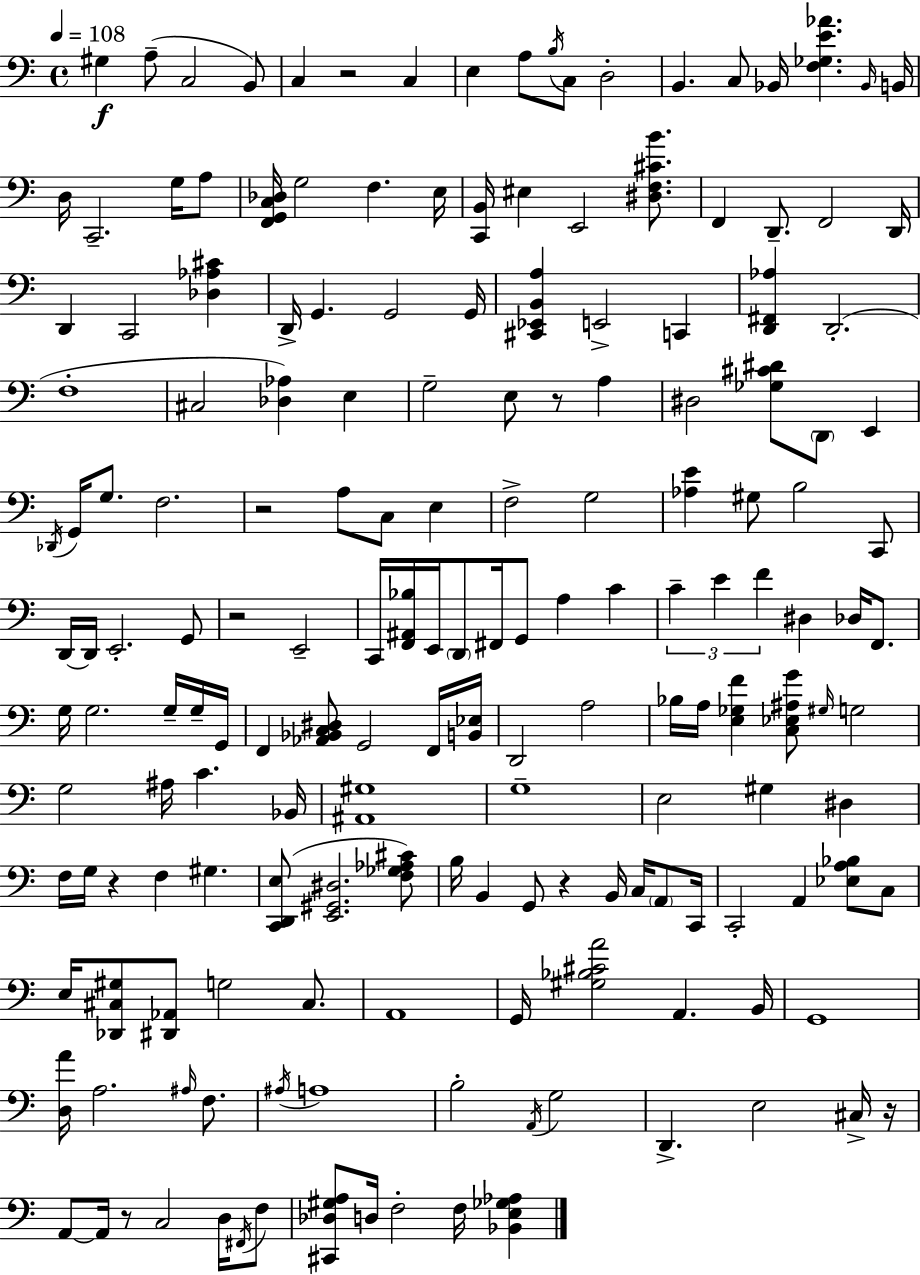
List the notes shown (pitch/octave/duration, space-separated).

G#3/q A3/e C3/h B2/e C3/q R/h C3/q E3/q A3/e {B3/s} C3/e D3/h B2/q. C3/e Bb2/s [F3,Gb3,E4,Ab4]/q. {Bb2/s} B2/s D3/s C2/h. G3/s A3/e [F2,G2,C3,Db3]/s G3/h F3/q. E3/s [C2,B2]/s E#3/q E2/h [D#3,F3,C#4,B4]/e. F2/q D2/e. F2/h D2/s D2/q C2/h [Db3,Ab3,C#4]/q D2/s G2/q. G2/h G2/s [C#2,Eb2,B2,A3]/q E2/h C2/q [D2,F#2,Ab3]/q D2/h. F3/w C#3/h [Db3,Ab3]/q E3/q G3/h E3/e R/e A3/q D#3/h [Gb3,C#4,D#4]/e D2/e E2/q {Db2/s} G2/s G3/e. F3/h. R/h A3/e C3/e E3/q F3/h G3/h [Ab3,E4]/q G#3/e B3/h C2/e D2/s D2/s E2/h. G2/e R/h E2/h C2/s [F2,A#2,Bb3]/s E2/s D2/e F#2/s G2/e A3/q C4/q 3(C4/q E4/q F4/q) D#3/q Db3/s F2/e. G3/s G3/h. G3/s G3/s G2/s F2/q [Ab2,Bb2,C3,D#3]/e G2/h F2/s [B2,Eb3]/s D2/h A3/h Bb3/s A3/s [E3,Gb3,F4]/q [C3,Eb3,A#3,G4]/e {G#3/s} G3/h G3/h A#3/s C4/q. Bb2/s [A#2,G#3]/w G3/w E3/h G#3/q D#3/q F3/s G3/s R/q F3/q G#3/q. [C2,D2,E3]/e [E2,G#2,D#3]/h. [F3,Gb3,Ab3,C#4]/e B3/s B2/q G2/e R/q B2/s C3/s A2/e C2/s C2/h A2/q [Eb3,A3,Bb3]/e C3/e E3/s [Db2,C#3,G#3]/e [D#2,Ab2]/e G3/h C#3/e. A2/w G2/s [G#3,Bb3,C#4,A4]/h A2/q. B2/s G2/w [D3,A4]/s A3/h. {A#3/s} F3/e. {A#3/s} A3/w B3/h {A2/s} G3/h D2/q. E3/h C#3/s R/s A2/e A2/s R/e C3/h D3/s {F#2/s} F3/e [C#2,Db3,G#3,A3]/e D3/s F3/h F3/s [Bb2,E3,Gb3,Ab3]/q